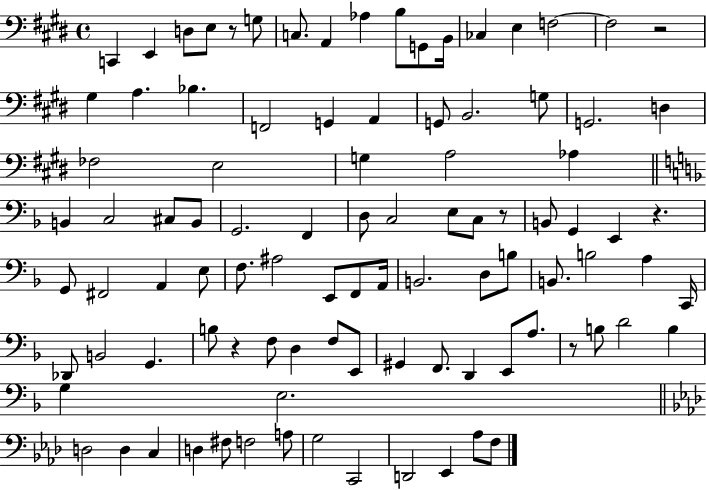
{
  \clef bass
  \time 4/4
  \defaultTimeSignature
  \key e \major
  c,4 e,4 d8 e8 r8 g8 | c8. a,4 aes4 b8 g,8 b,16 | ces4 e4 f2~ | f2 r2 | \break gis4 a4. bes4. | f,2 g,4 a,4 | g,8 b,2. g8 | g,2. d4 | \break fes2 e2 | g4 a2 aes4 | \bar "||" \break \key f \major b,4 c2 cis8 b,8 | g,2. f,4 | d8 c2 e8 c8 r8 | b,8 g,4 e,4 r4. | \break g,8 fis,2 a,4 e8 | f8. ais2 e,8 f,8 a,16 | b,2. d8 b8 | b,8. b2 a4 c,16 | \break des,8 b,2 g,4. | b8 r4 f8 d4 f8 e,8 | gis,4 f,8. d,4 e,8 a8. | r8 b8 d'2 b4 | \break g4 e2. | \bar "||" \break \key f \minor d2 d4 c4 | d4 fis8 f2 a8 | g2 c,2 | d,2 ees,4 aes8 f8 | \break \bar "|."
}